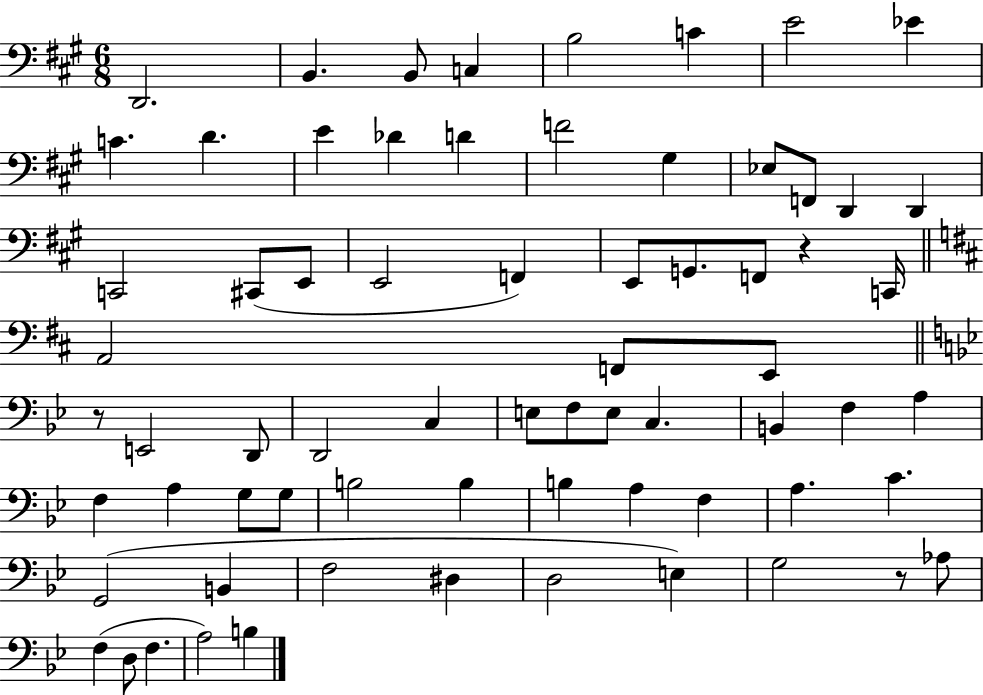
{
  \clef bass
  \numericTimeSignature
  \time 6/8
  \key a \major
  d,2. | b,4. b,8 c4 | b2 c'4 | e'2 ees'4 | \break c'4. d'4. | e'4 des'4 d'4 | f'2 gis4 | ees8 f,8 d,4 d,4 | \break c,2 cis,8( e,8 | e,2 f,4) | e,8 g,8. f,8 r4 c,16 | \bar "||" \break \key d \major a,2 f,8 e,8 | \bar "||" \break \key bes \major r8 e,2 d,8 | d,2 c4 | e8 f8 e8 c4. | b,4 f4 a4 | \break f4 a4 g8 g8 | b2 b4 | b4 a4 f4 | a4. c'4. | \break g,2( b,4 | f2 dis4 | d2 e4) | g2 r8 aes8 | \break f4( d8 f4. | a2) b4 | \bar "|."
}